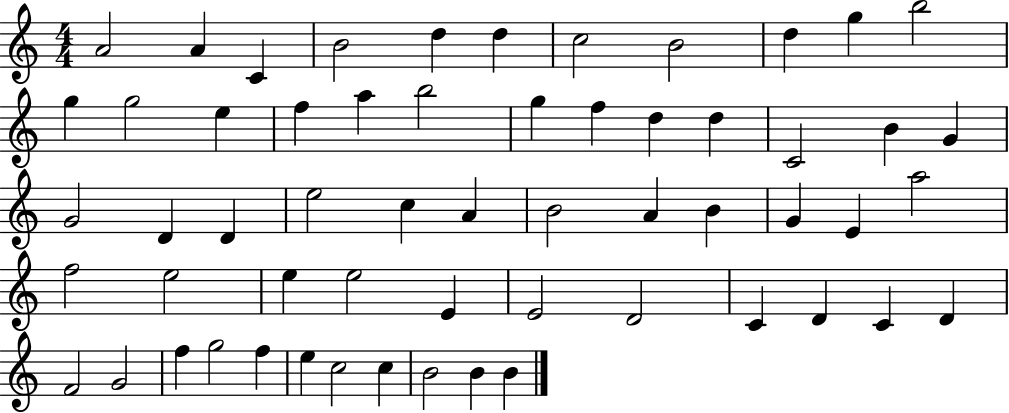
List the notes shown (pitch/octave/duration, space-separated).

A4/h A4/q C4/q B4/h D5/q D5/q C5/h B4/h D5/q G5/q B5/h G5/q G5/h E5/q F5/q A5/q B5/h G5/q F5/q D5/q D5/q C4/h B4/q G4/q G4/h D4/q D4/q E5/h C5/q A4/q B4/h A4/q B4/q G4/q E4/q A5/h F5/h E5/h E5/q E5/h E4/q E4/h D4/h C4/q D4/q C4/q D4/q F4/h G4/h F5/q G5/h F5/q E5/q C5/h C5/q B4/h B4/q B4/q